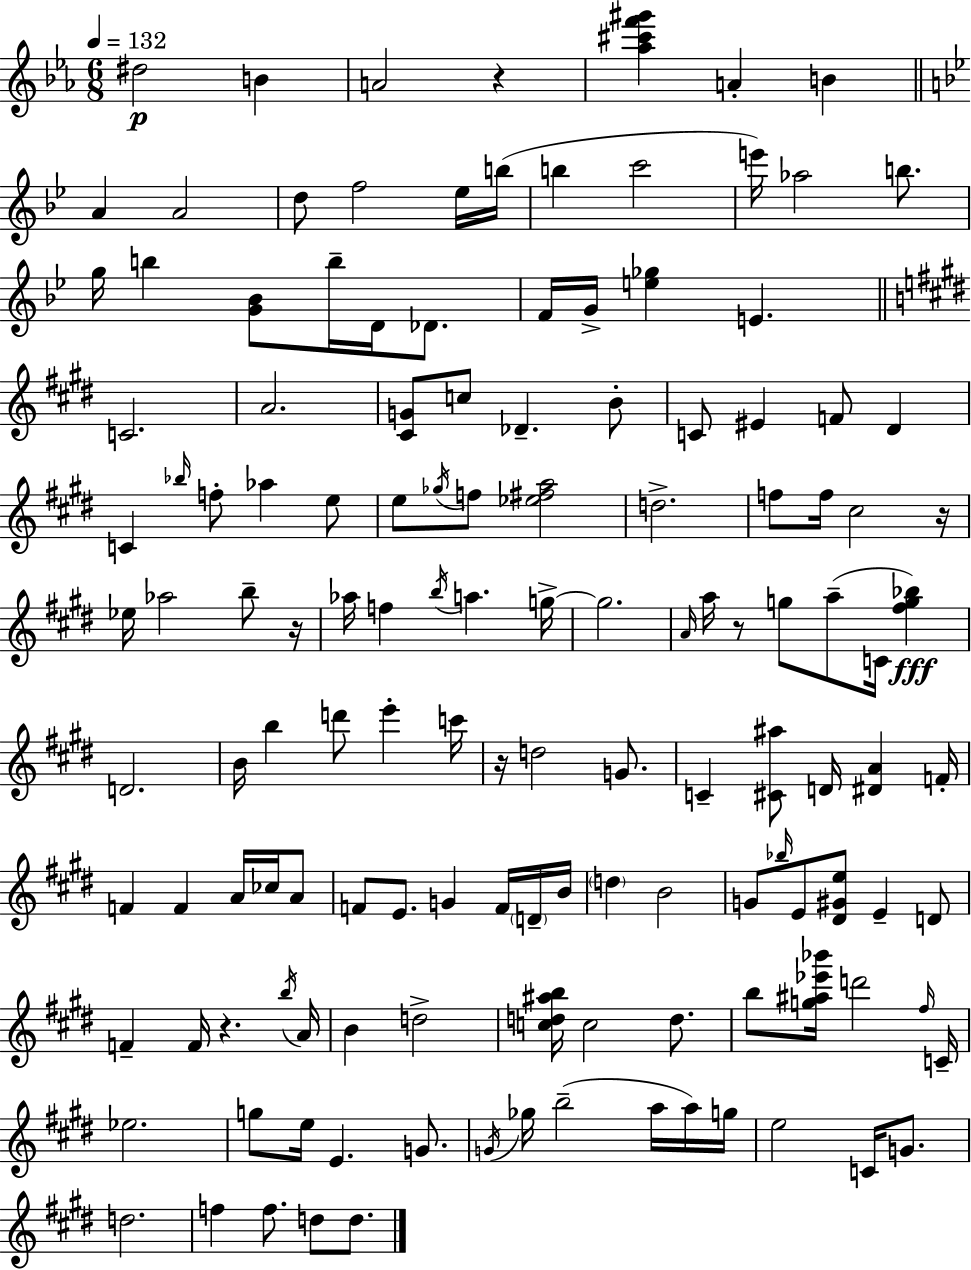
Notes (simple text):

D#5/h B4/q A4/h R/q [Ab5,C#6,F6,G#6]/q A4/q B4/q A4/q A4/h D5/e F5/h Eb5/s B5/s B5/q C6/h E6/s Ab5/h B5/e. G5/s B5/q [G4,Bb4]/e B5/s D4/s Db4/e. F4/s G4/s [E5,Gb5]/q E4/q. C4/h. A4/h. [C#4,G4]/e C5/e Db4/q. B4/e C4/e E#4/q F4/e D#4/q C4/q {Bb5/s} F5/e Ab5/q E5/e E5/e {Gb5/s} F5/e [Eb5,F#5,A5]/h D5/h. F5/e F5/s C#5/h R/s Eb5/s Ab5/h B5/e R/s Ab5/s F5/q {B5/s} A5/q. G5/s G5/h. {A4/s} A5/s R/e G5/e A5/e C4/s [F#5,G5,Bb5]/q D4/h. B4/s B5/q D6/e E6/q C6/s R/s D5/h G4/e. C4/q [C#4,A#5]/e D4/s [D#4,A4]/q F4/s F4/q F4/q A4/s Cb5/s A4/e F4/e E4/e. G4/q F4/s D4/s B4/s D5/q B4/h G4/e {Bb5/s} E4/e [D#4,G#4,E5]/e E4/q D4/e F4/q F4/s R/q. {B5/s} A4/s B4/q D5/h [C5,D5,A#5,B5]/s C5/h D5/e. B5/e [G5,A#5,Eb6,Bb6]/s D6/h {F#5/s} C4/s Eb5/h. G5/e E5/s E4/q. G4/e. {G4/s} Gb5/s B5/h A5/s A5/s G5/s E5/h C4/s G4/e. D5/h. F5/q F5/e. D5/e D5/e.